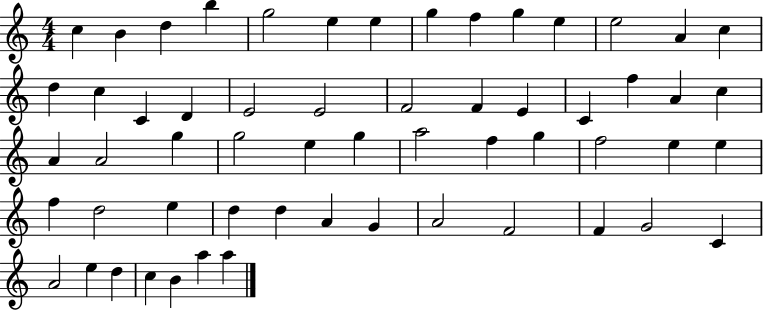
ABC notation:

X:1
T:
M:4/4
L:1/8
K:C
c2 B2 d2 b2 | g4 e2 e2 | g2 f2 g2 e2 | e4 A2 c2 |
d2 c2 C2 D2 | E4 E4 | F4 F2 E2 | C2 f2 A2 c2 |
A2 A4 g2 | g4 e2 g2 | a4 f2 g2 | f4 e2 e2 |
f2 d4 e2 | d2 d2 A2 G2 | A4 F4 | F2 G4 C2 |
A4 e2 d2 | c2 B2 a2 a2 |]